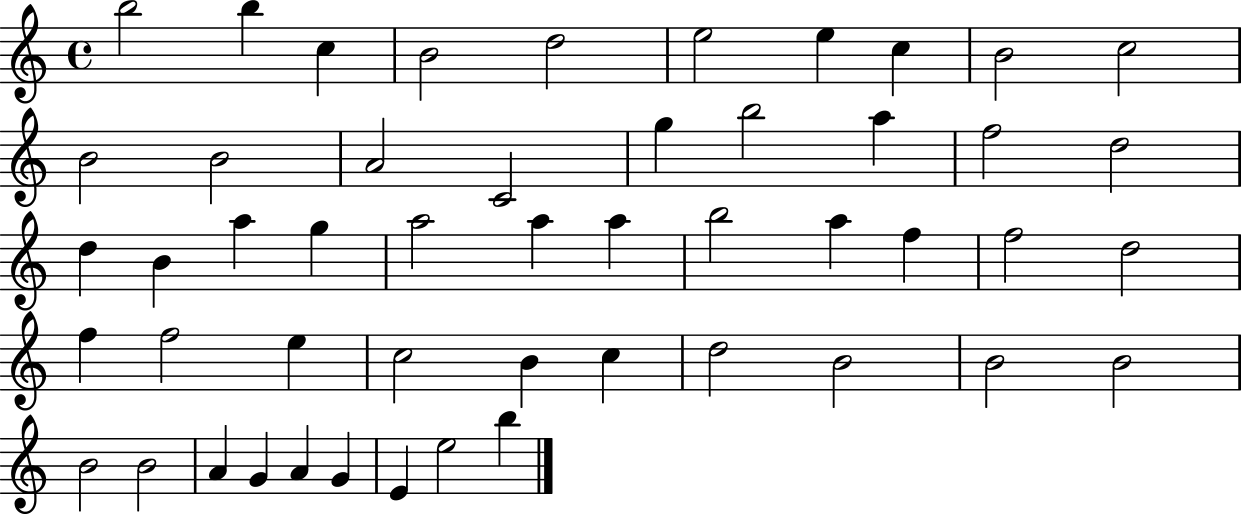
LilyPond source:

{
  \clef treble
  \time 4/4
  \defaultTimeSignature
  \key c \major
  b''2 b''4 c''4 | b'2 d''2 | e''2 e''4 c''4 | b'2 c''2 | \break b'2 b'2 | a'2 c'2 | g''4 b''2 a''4 | f''2 d''2 | \break d''4 b'4 a''4 g''4 | a''2 a''4 a''4 | b''2 a''4 f''4 | f''2 d''2 | \break f''4 f''2 e''4 | c''2 b'4 c''4 | d''2 b'2 | b'2 b'2 | \break b'2 b'2 | a'4 g'4 a'4 g'4 | e'4 e''2 b''4 | \bar "|."
}